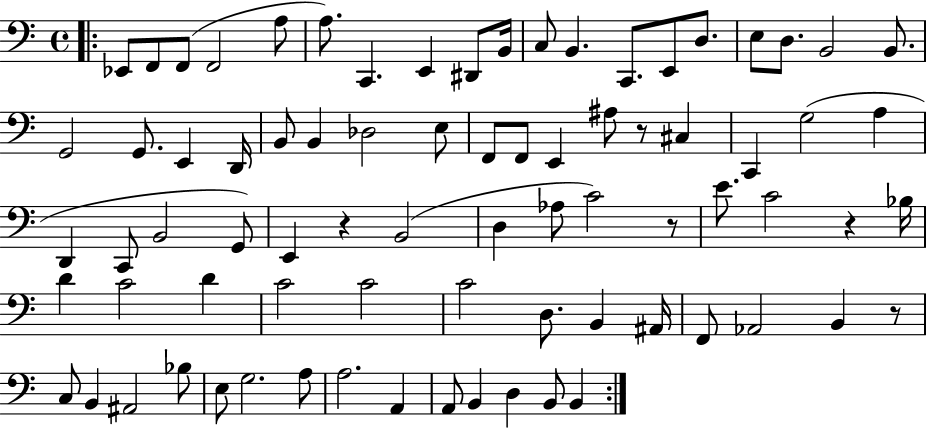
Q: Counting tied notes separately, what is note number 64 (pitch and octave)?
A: E3